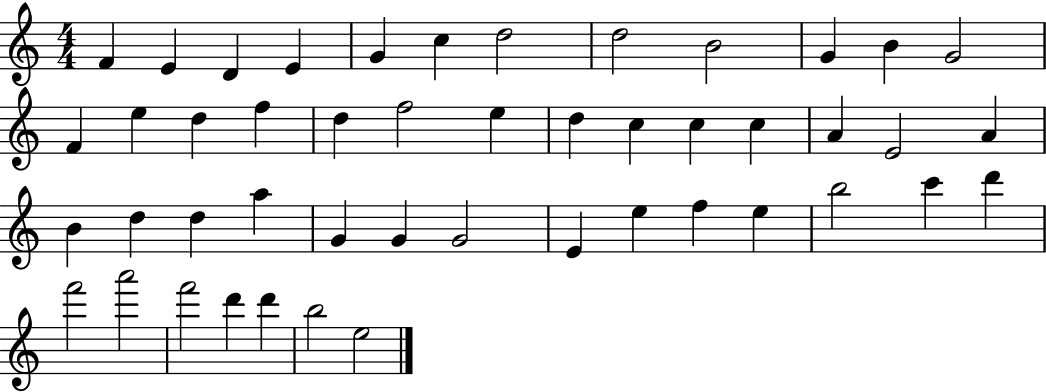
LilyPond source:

{
  \clef treble
  \numericTimeSignature
  \time 4/4
  \key c \major
  f'4 e'4 d'4 e'4 | g'4 c''4 d''2 | d''2 b'2 | g'4 b'4 g'2 | \break f'4 e''4 d''4 f''4 | d''4 f''2 e''4 | d''4 c''4 c''4 c''4 | a'4 e'2 a'4 | \break b'4 d''4 d''4 a''4 | g'4 g'4 g'2 | e'4 e''4 f''4 e''4 | b''2 c'''4 d'''4 | \break f'''2 a'''2 | f'''2 d'''4 d'''4 | b''2 e''2 | \bar "|."
}